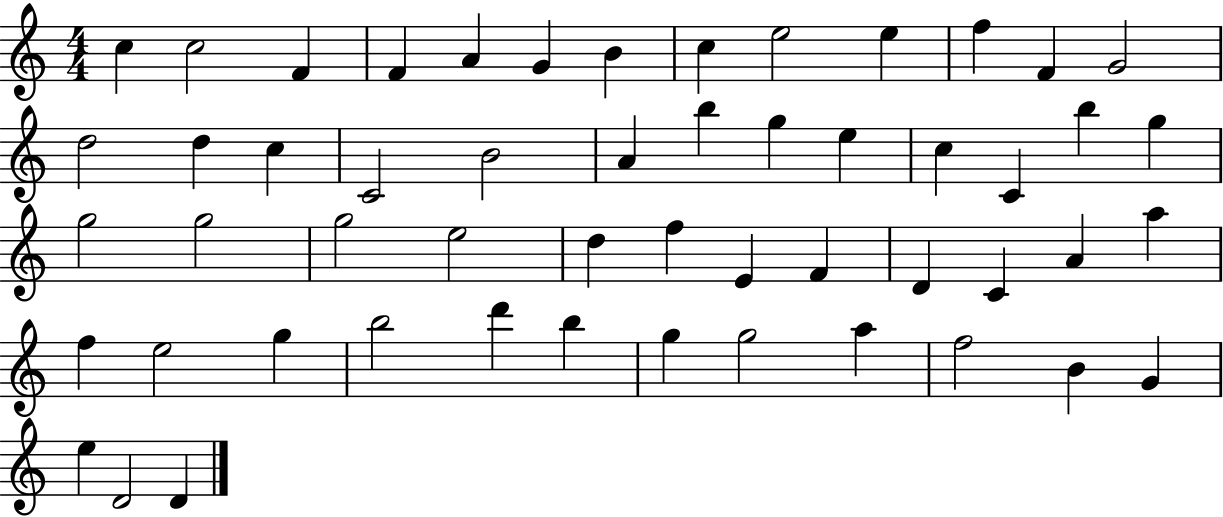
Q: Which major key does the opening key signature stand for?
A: C major